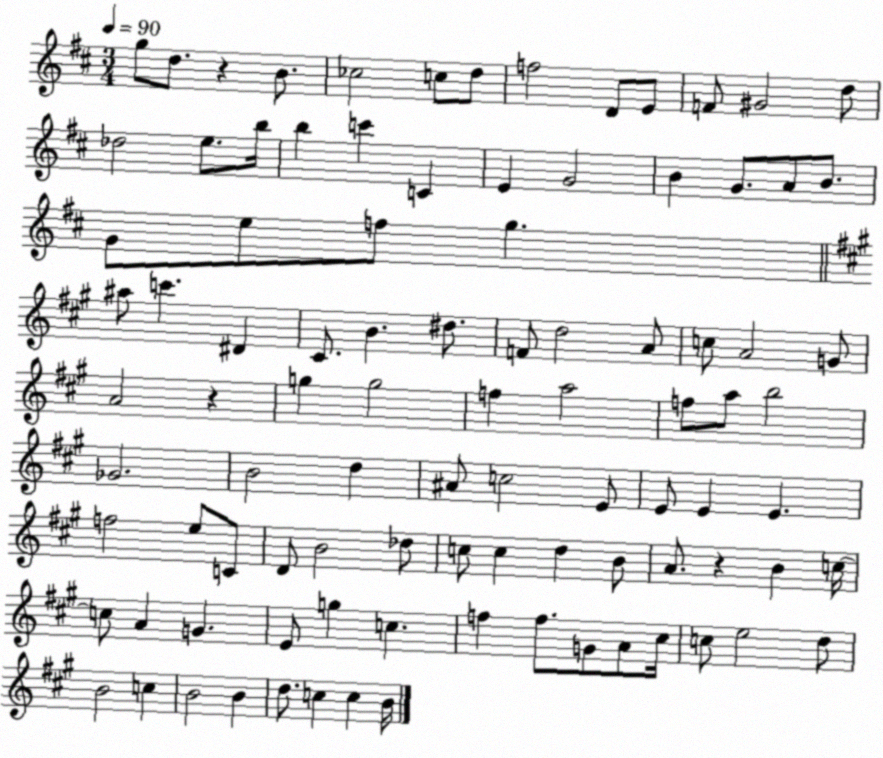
X:1
T:
M:3/4
L:1/8
Q:1/4=90
K:D
g d3/2 z2 B3/2 | _c4 =c d | =f4 D E | =F ^G4 d |
_d4 e3/2 b/2 | b2 =c'2 =C2 | E2 G4 | B2 G3/2 A B3/2 |
G e =f g3 ||
K:A
^a =c'3 ^D2 | C3/2 B3 ^d3/2 | =F d4 A | =c A4 =G |
A4 z2 | =g2 =g4 | =f2 a4 | =f a b4 |
_G6 | B4 d2 | ^A =c4 E | E E2 E3 |
=f4 e =C | D B4 _d | =c =c2 d2 B | A3/2 z2 B2 =c/2- |
=c A2 =G3 | E =g2 =c3 | =f2 =f3/2 =G A c/2 | =c e4 d |
B4 =c2 | B4 B2 | d3/2 =c2 =c2 B/2 |]